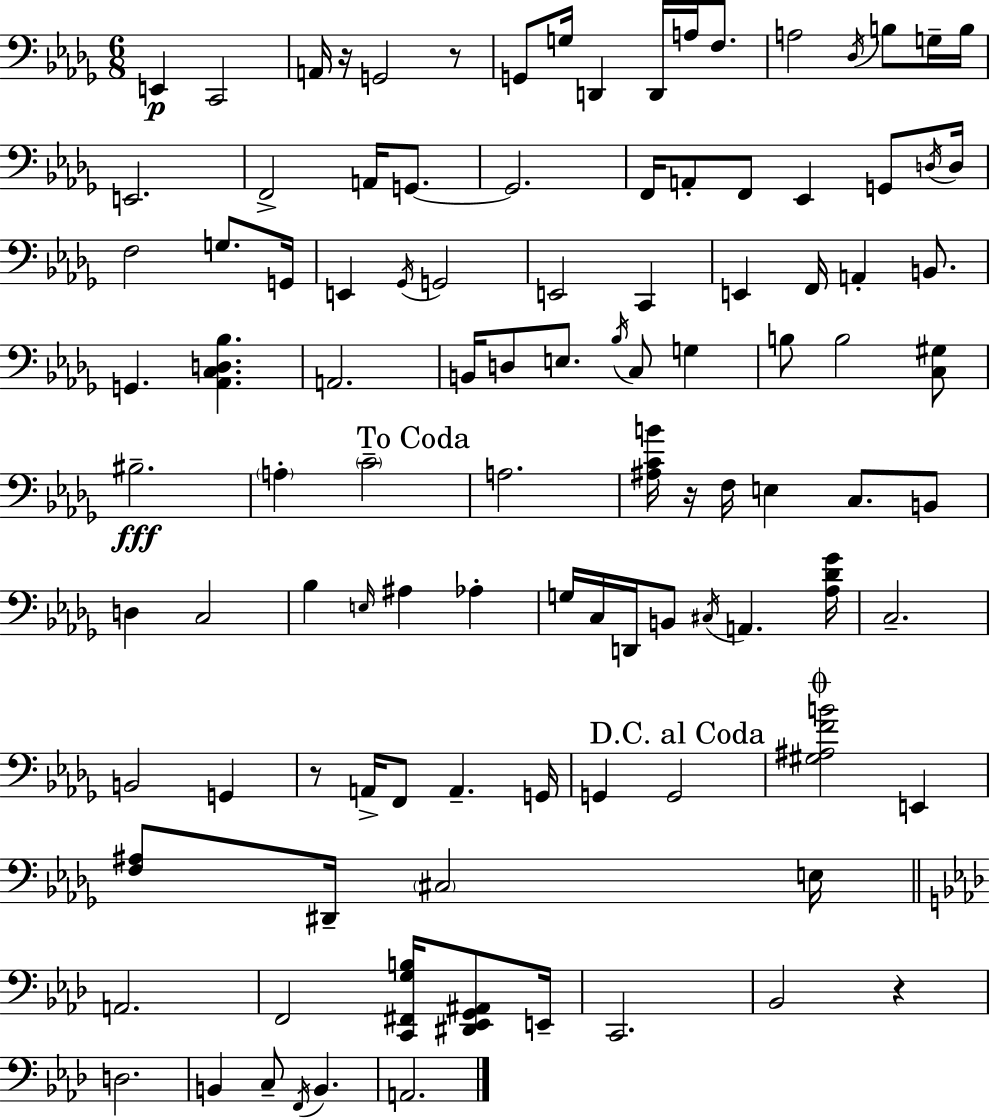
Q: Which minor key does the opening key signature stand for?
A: Bb minor